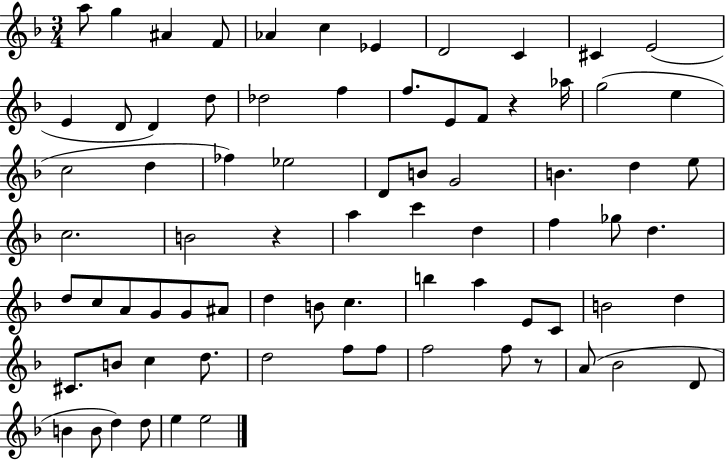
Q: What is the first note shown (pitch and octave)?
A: A5